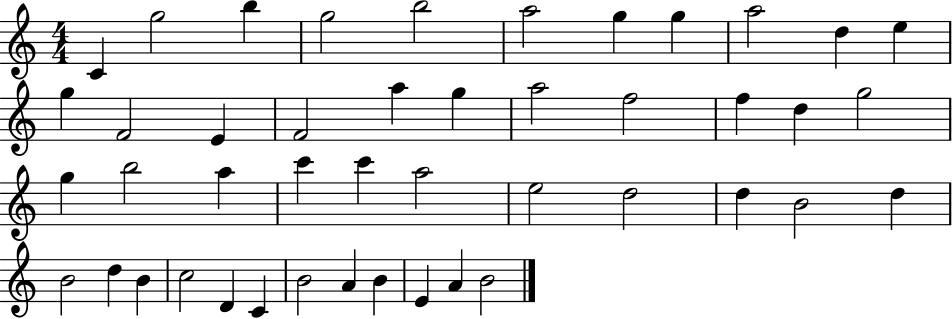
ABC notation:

X:1
T:
M:4/4
L:1/8
K:C
C2 g4 b2 | g4 b4 | a4 g2 g2 | a4 d2 e2 |
g2 F4 E2 | F4 a2 g2 | a4 f4 | f2 d2 g4 |
g2 b4 a2 | c'2 c'2 a4 | e4 d4 | d2 B4 d2 |
B4 d2 B2 | c4 D2 C2 | B4 A2 B2 | E2 A2 B4 |]